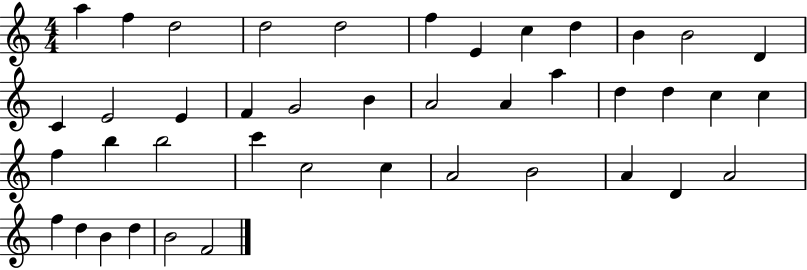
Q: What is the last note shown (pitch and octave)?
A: F4